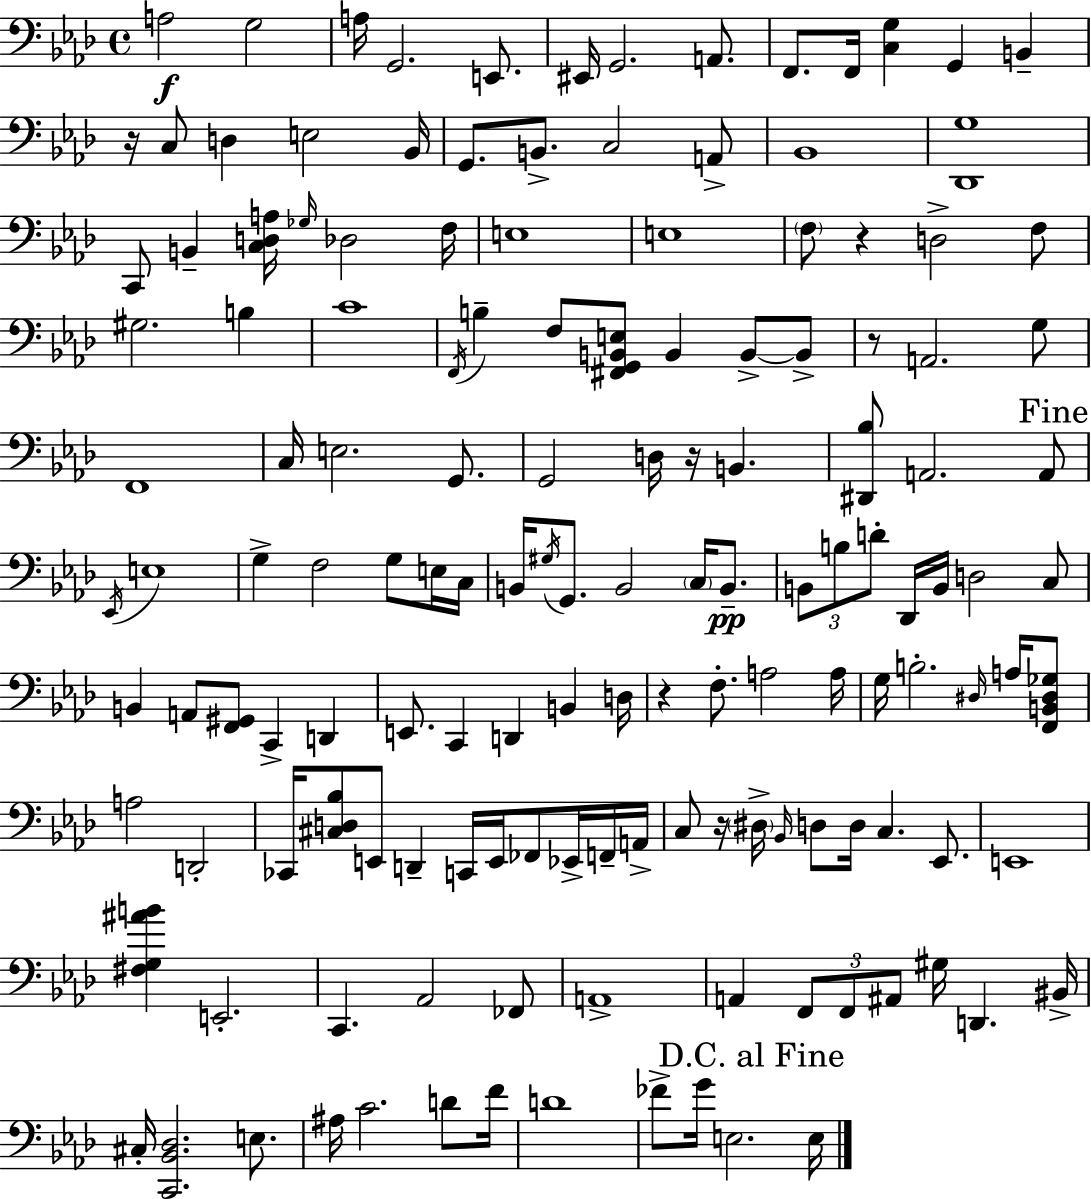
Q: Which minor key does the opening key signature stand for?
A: F minor